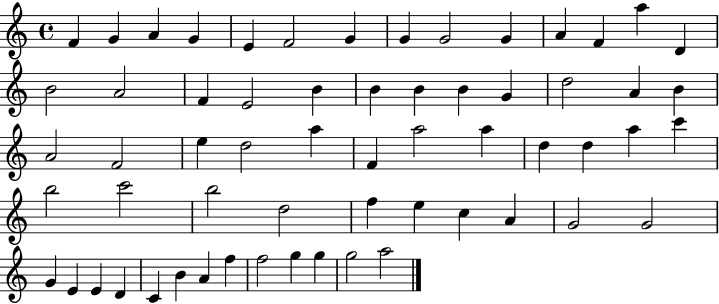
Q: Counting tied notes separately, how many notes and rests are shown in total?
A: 61